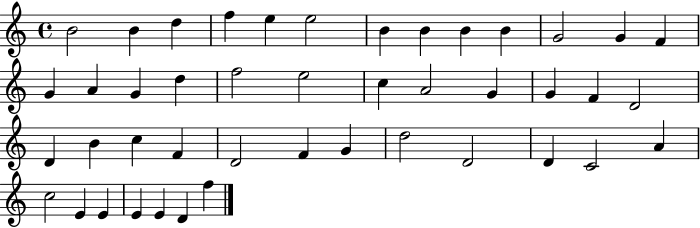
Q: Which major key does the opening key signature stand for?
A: C major